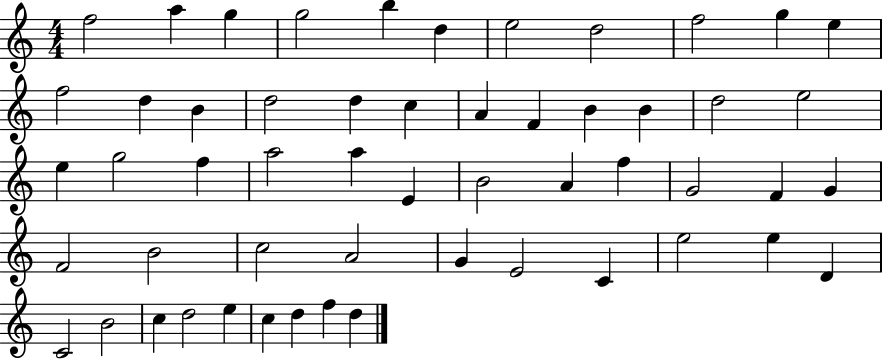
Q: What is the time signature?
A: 4/4